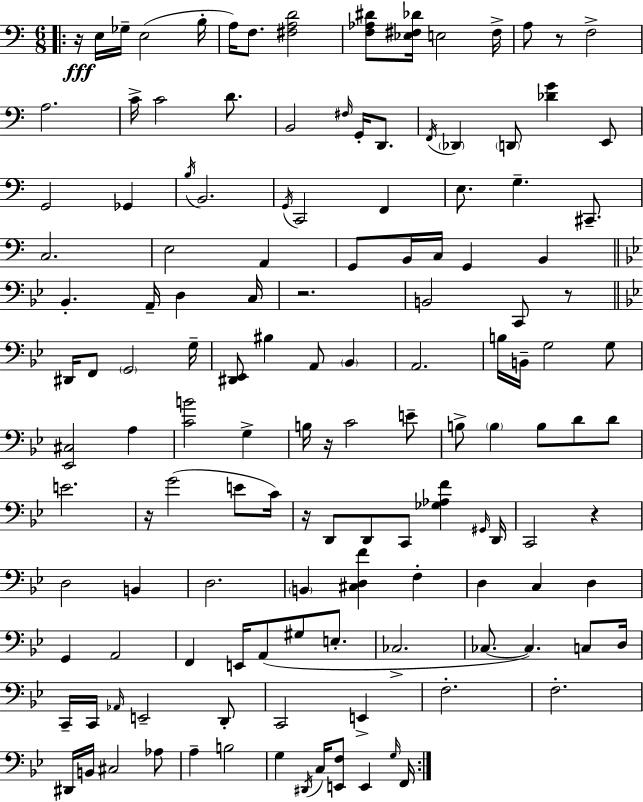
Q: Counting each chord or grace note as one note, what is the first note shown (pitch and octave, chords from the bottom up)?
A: E3